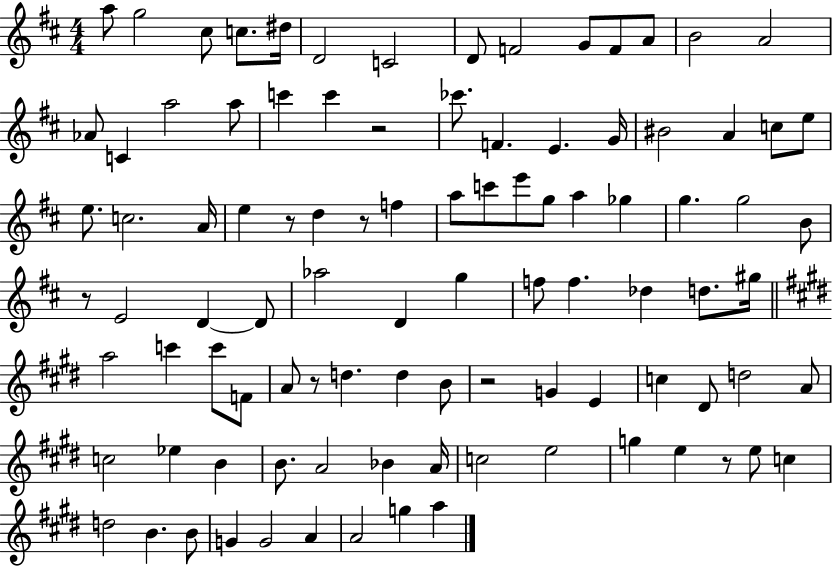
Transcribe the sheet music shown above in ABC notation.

X:1
T:
M:4/4
L:1/8
K:D
a g4 c =c3/2 ^d/2 | D4 =C4 | D =F4 G =F A | B4 A4 |
_A =C2 =a4 =a | =c'2 =c'2 z4 | _c'3/2 =F3 E3 G/2 | ^B4 A2 =c e |
e3/2 =c6 A/2 | e2 z d2 z =f2 | a =c' e' g a2 _g2 | g3 g4 B |
z E4 D2- D | _a4 D2 g2 | =f =f3 _d2 =d3/2 ^g/2 ||
K:E
a4 =c'2 =c' =F | A z =d3 =d2 B | z4 =G2 E2 | =c2 D =d4 A |
=c4 _e2 B2 | B3/2 A4 _B2 A/2 | =c4 e4 | =g2 e2 z e =c2 |
=d4 B3 B | =G2 =G4 A2 | A4 =g2 a2 |]